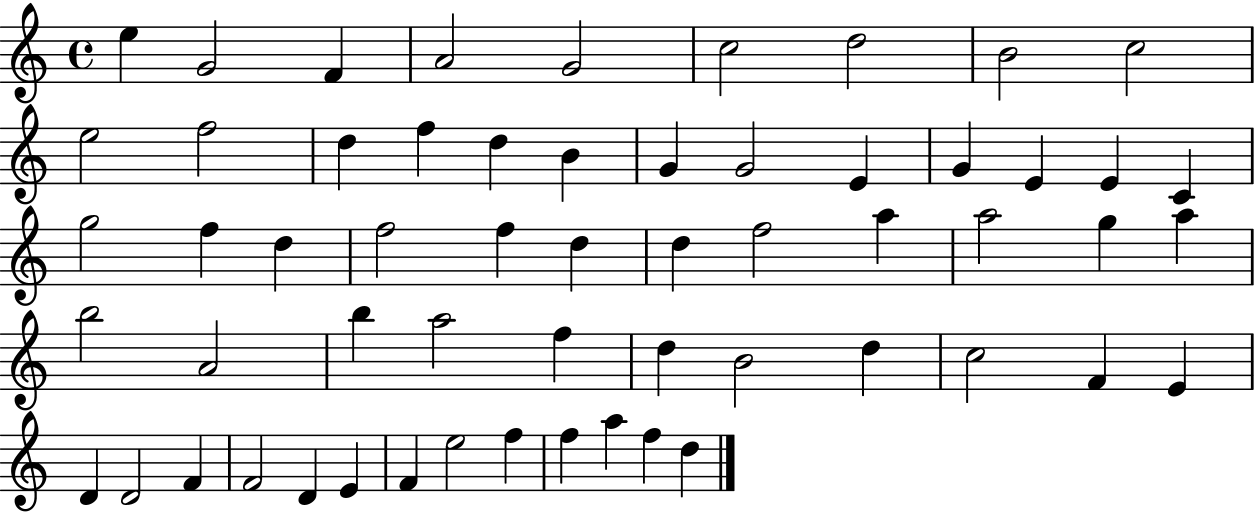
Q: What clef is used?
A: treble